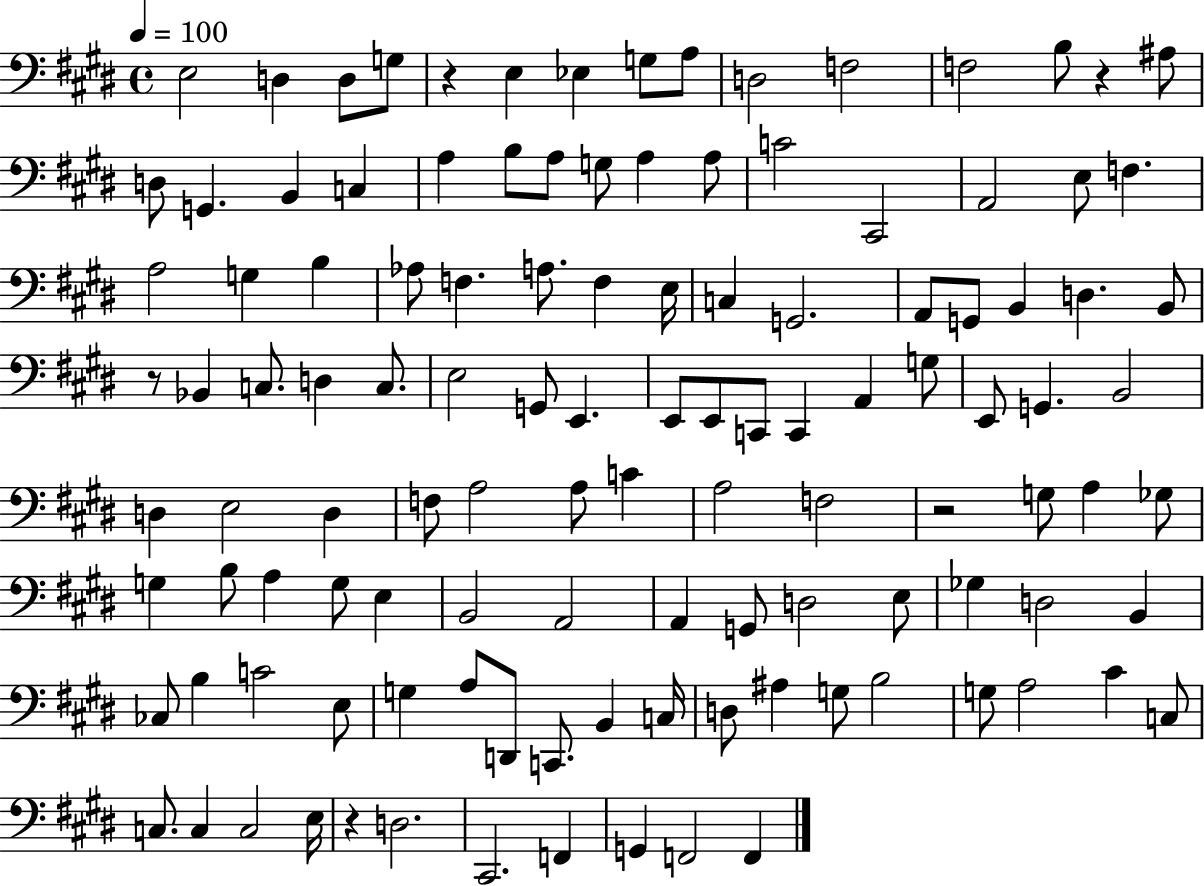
E3/h D3/q D3/e G3/e R/q E3/q Eb3/q G3/e A3/e D3/h F3/h F3/h B3/e R/q A#3/e D3/e G2/q. B2/q C3/q A3/q B3/e A3/e G3/e A3/q A3/e C4/h C#2/h A2/h E3/e F3/q. A3/h G3/q B3/q Ab3/e F3/q. A3/e. F3/q E3/s C3/q G2/h. A2/e G2/e B2/q D3/q. B2/e R/e Bb2/q C3/e. D3/q C3/e. E3/h G2/e E2/q. E2/e E2/e C2/e C2/q A2/q G3/e E2/e G2/q. B2/h D3/q E3/h D3/q F3/e A3/h A3/e C4/q A3/h F3/h R/h G3/e A3/q Gb3/e G3/q B3/e A3/q G3/e E3/q B2/h A2/h A2/q G2/e D3/h E3/e Gb3/q D3/h B2/q Cb3/e B3/q C4/h E3/e G3/q A3/e D2/e C2/e. B2/q C3/s D3/e A#3/q G3/e B3/h G3/e A3/h C#4/q C3/e C3/e. C3/q C3/h E3/s R/q D3/h. C#2/h. F2/q G2/q F2/h F2/q